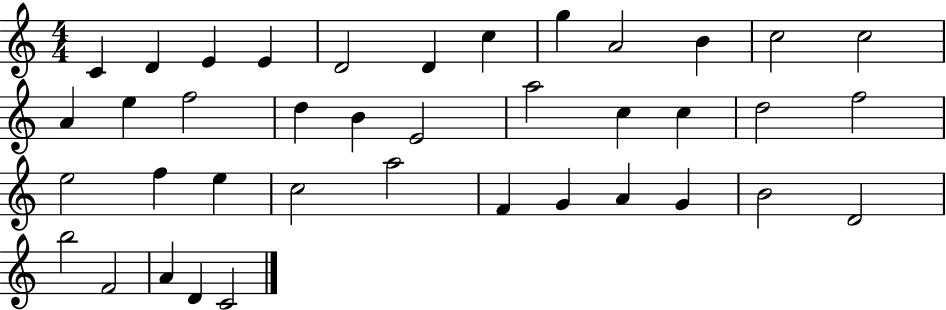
{
  \clef treble
  \numericTimeSignature
  \time 4/4
  \key c \major
  c'4 d'4 e'4 e'4 | d'2 d'4 c''4 | g''4 a'2 b'4 | c''2 c''2 | \break a'4 e''4 f''2 | d''4 b'4 e'2 | a''2 c''4 c''4 | d''2 f''2 | \break e''2 f''4 e''4 | c''2 a''2 | f'4 g'4 a'4 g'4 | b'2 d'2 | \break b''2 f'2 | a'4 d'4 c'2 | \bar "|."
}